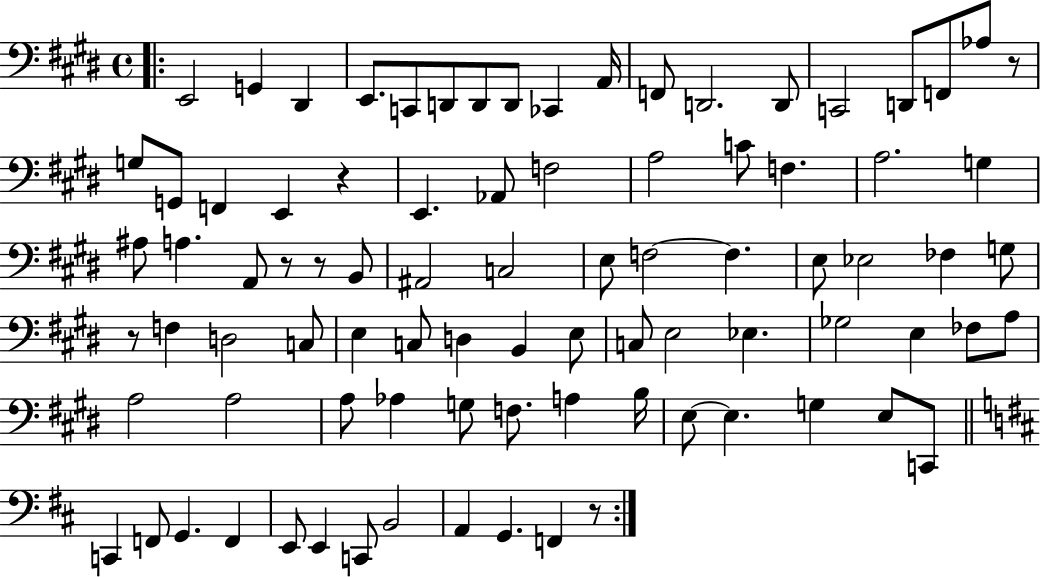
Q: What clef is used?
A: bass